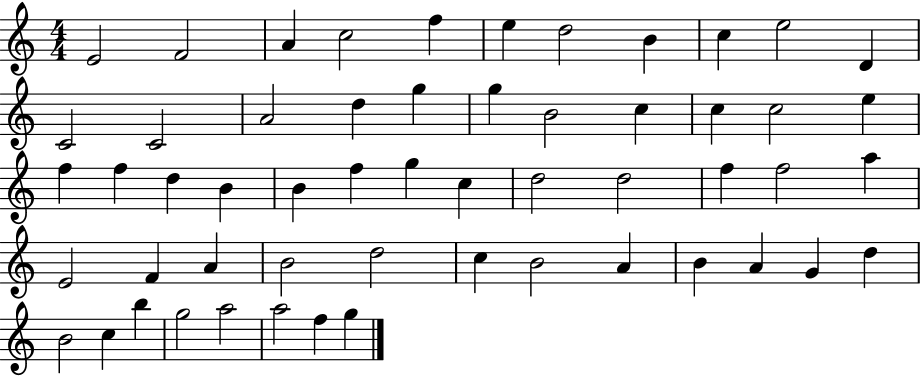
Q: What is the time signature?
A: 4/4